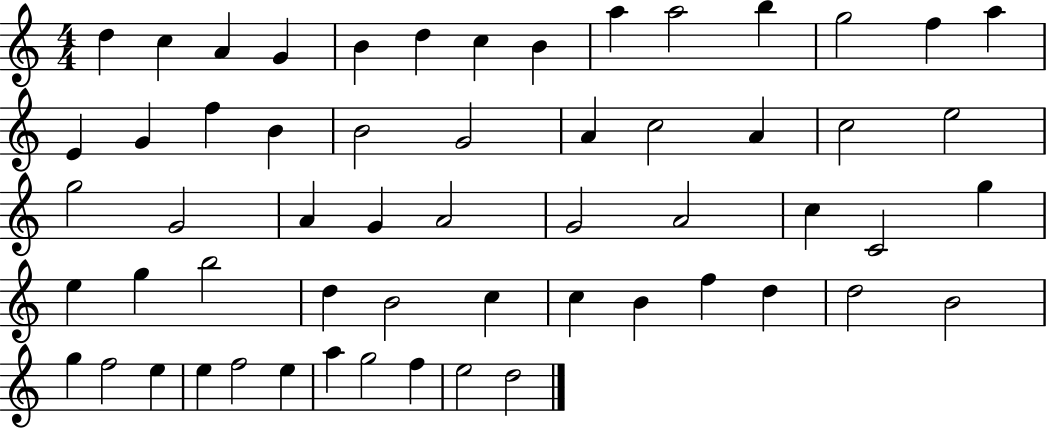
D5/q C5/q A4/q G4/q B4/q D5/q C5/q B4/q A5/q A5/h B5/q G5/h F5/q A5/q E4/q G4/q F5/q B4/q B4/h G4/h A4/q C5/h A4/q C5/h E5/h G5/h G4/h A4/q G4/q A4/h G4/h A4/h C5/q C4/h G5/q E5/q G5/q B5/h D5/q B4/h C5/q C5/q B4/q F5/q D5/q D5/h B4/h G5/q F5/h E5/q E5/q F5/h E5/q A5/q G5/h F5/q E5/h D5/h